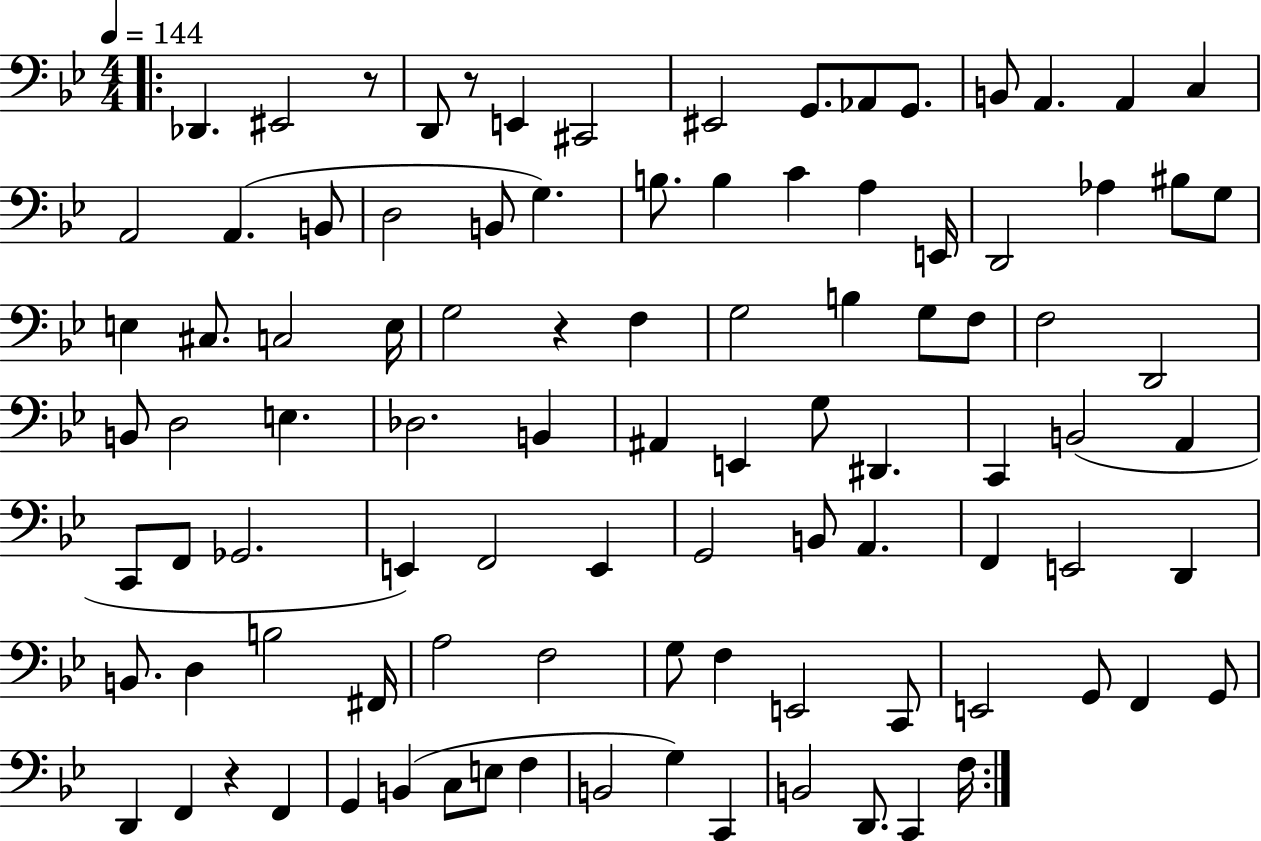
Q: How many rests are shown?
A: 4